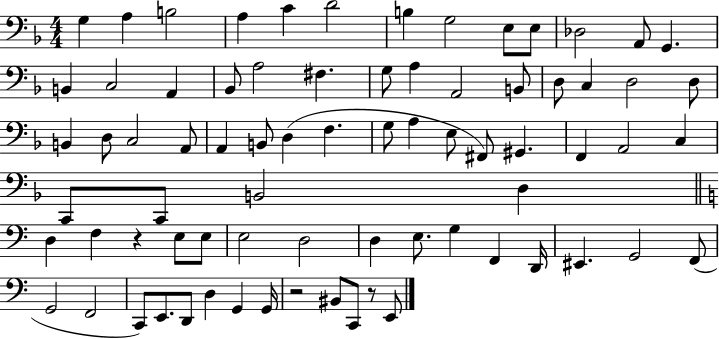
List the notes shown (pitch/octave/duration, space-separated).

G3/q A3/q B3/h A3/q C4/q D4/h B3/q G3/h E3/e E3/e Db3/h A2/e G2/q. B2/q C3/h A2/q Bb2/e A3/h F#3/q. G3/e A3/q A2/h B2/e D3/e C3/q D3/h D3/e B2/q D3/e C3/h A2/e A2/q B2/e D3/q F3/q. G3/e A3/q E3/e F#2/e G#2/q. F2/q A2/h C3/q C2/e C2/e B2/h D3/q D3/q F3/q R/q E3/e E3/e E3/h D3/h D3/q E3/e. G3/q F2/q D2/s E#2/q. G2/h F2/e G2/h F2/h C2/e E2/e. D2/e D3/q G2/q G2/s R/h B#2/e C2/e R/e E2/e